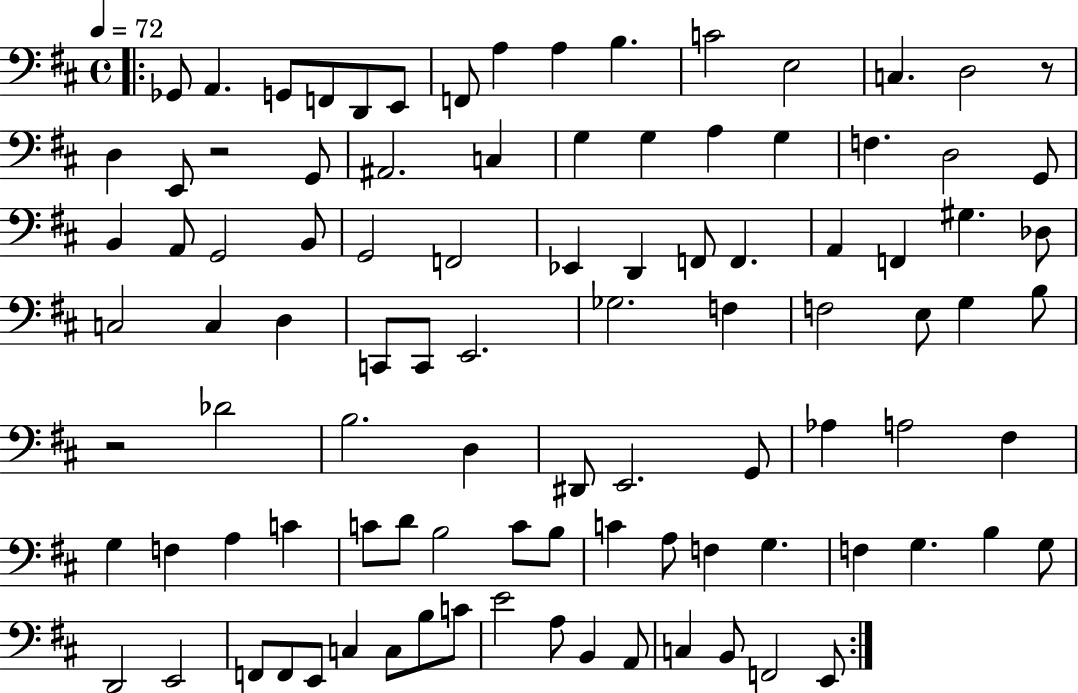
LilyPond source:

{
  \clef bass
  \time 4/4
  \defaultTimeSignature
  \key d \major
  \tempo 4 = 72
  \repeat volta 2 { \bar ".|:" ges,8 a,4. g,8 f,8 d,8 e,8 | f,8 a4 a4 b4. | c'2 e2 | c4. d2 r8 | \break d4 e,8 r2 g,8 | ais,2. c4 | g4 g4 a4 g4 | f4. d2 g,8 | \break b,4 a,8 g,2 b,8 | g,2 f,2 | ees,4 d,4 f,8 f,4. | a,4 f,4 gis4. des8 | \break c2 c4 d4 | c,8 c,8 e,2. | ges2. f4 | f2 e8 g4 b8 | \break r2 des'2 | b2. d4 | dis,8 e,2. g,8 | aes4 a2 fis4 | \break g4 f4 a4 c'4 | c'8 d'8 b2 c'8 b8 | c'4 a8 f4 g4. | f4 g4. b4 g8 | \break d,2 e,2 | f,8 f,8 e,8 c4 c8 b8 c'8 | e'2 a8 b,4 a,8 | c4 b,8 f,2 e,8 | \break }
}